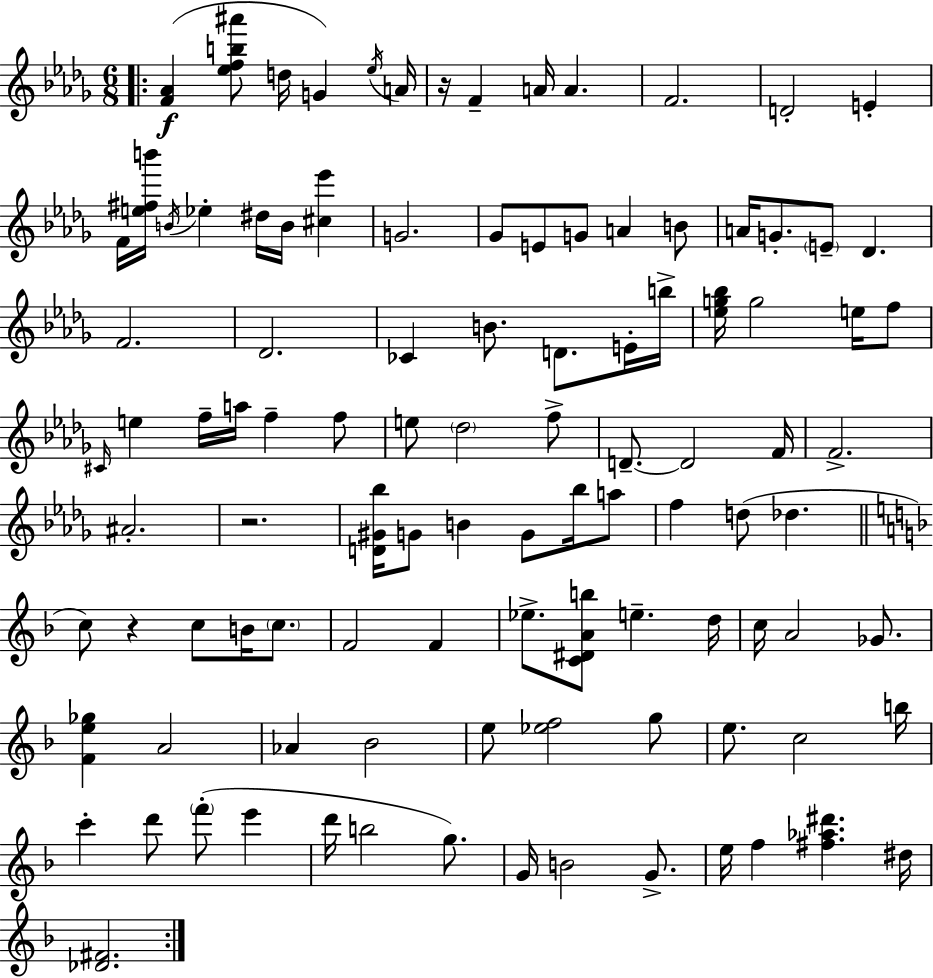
[F4,Ab4]/q [Eb5,F5,B5,A#6]/e D5/s G4/q {Eb5/s} A4/s R/s F4/q A4/s A4/q. F4/h. D4/h E4/q F4/s [E5,F#5,B6]/s {B4/s} Eb5/q D#5/s B4/s [C#5,Eb6]/q G4/h. Gb4/e E4/e G4/e A4/q B4/e A4/s G4/e. E4/e Db4/q. F4/h. Db4/h. Cb4/q B4/e. D4/e. E4/s B5/s [Eb5,G5,Bb5]/s G5/h E5/s F5/e {C#4/s} E5/q F5/s A5/s F5/q F5/e E5/e Db5/h F5/e D4/e. D4/h F4/s F4/h. A#4/h. R/h. [D4,G#4,Bb5]/s G4/e B4/q G4/e Bb5/s A5/e F5/q D5/e Db5/q. C5/e R/q C5/e B4/s C5/e. F4/h F4/q Eb5/e. [C4,D#4,A4,B5]/e E5/q. D5/s C5/s A4/h Gb4/e. [F4,E5,Gb5]/q A4/h Ab4/q Bb4/h E5/e [Eb5,F5]/h G5/e E5/e. C5/h B5/s C6/q D6/e F6/e E6/q D6/s B5/h G5/e. G4/s B4/h G4/e. E5/s F5/q [F#5,Ab5,D#6]/q. D#5/s [Db4,F#4]/h.